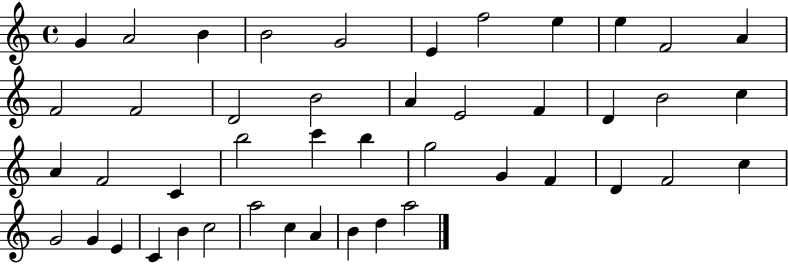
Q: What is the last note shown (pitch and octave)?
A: A5